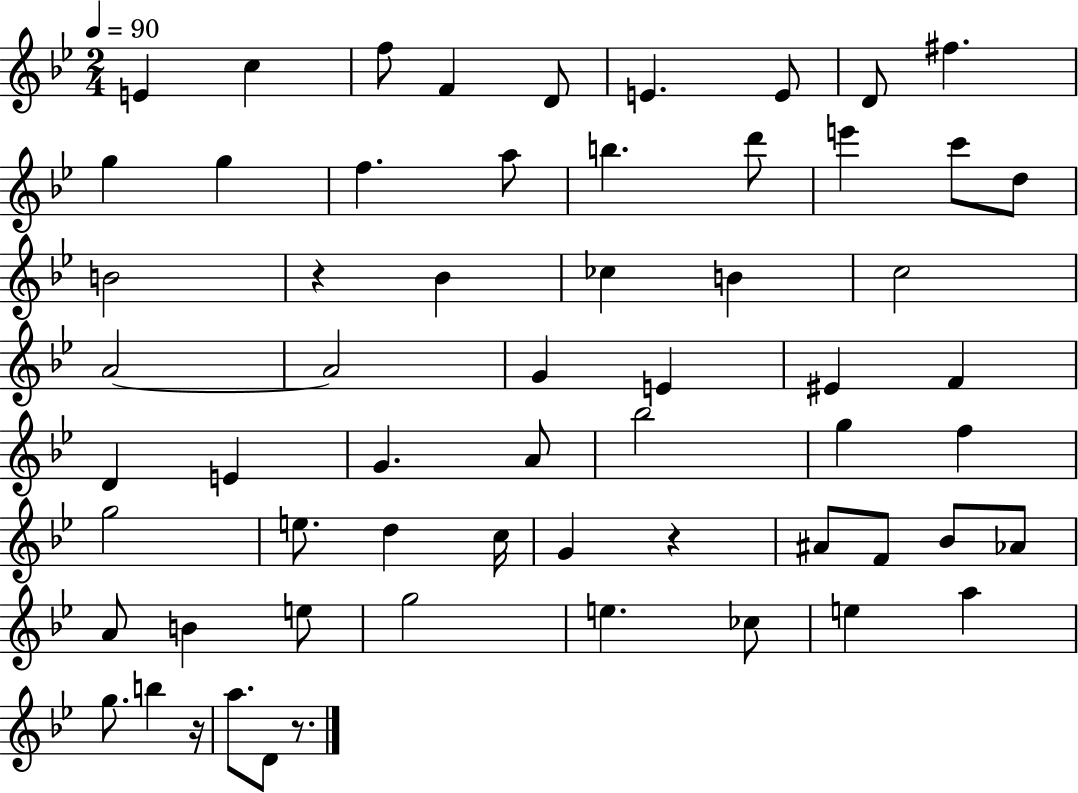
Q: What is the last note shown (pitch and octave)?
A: D4